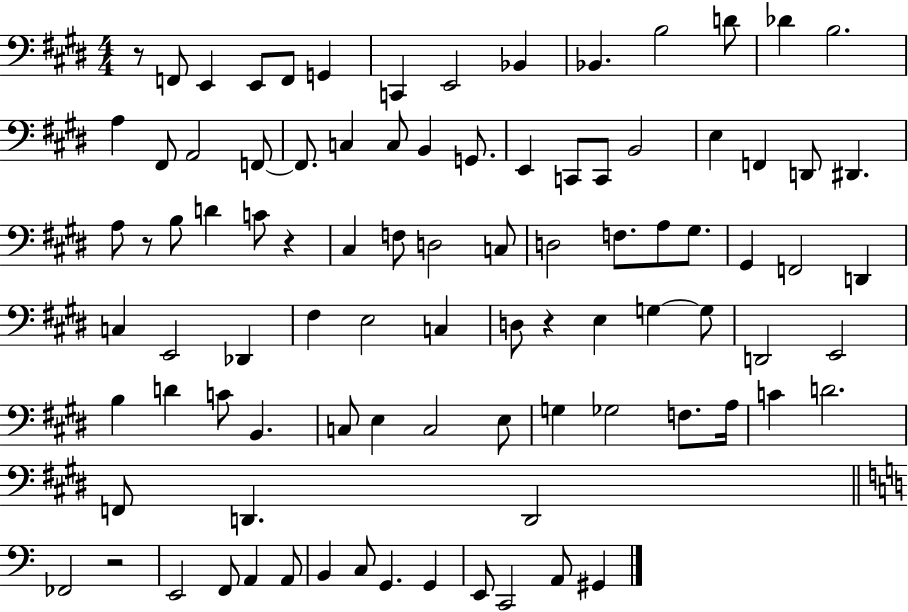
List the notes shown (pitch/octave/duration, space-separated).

R/e F2/e E2/q E2/e F2/e G2/q C2/q E2/h Bb2/q Bb2/q. B3/h D4/e Db4/q B3/h. A3/q F#2/e A2/h F2/e F2/e. C3/q C3/e B2/q G2/e. E2/q C2/e C2/e B2/h E3/q F2/q D2/e D#2/q. A3/e R/e B3/e D4/q C4/e R/q C#3/q F3/e D3/h C3/e D3/h F3/e. A3/e G#3/e. G#2/q F2/h D2/q C3/q E2/h Db2/q F#3/q E3/h C3/q D3/e R/q E3/q G3/q G3/e D2/h E2/h B3/q D4/q C4/e B2/q. C3/e E3/q C3/h E3/e G3/q Gb3/h F3/e. A3/s C4/q D4/h. F2/e D2/q. D2/h Fb2/h R/h E2/h F2/e A2/q A2/e B2/q C3/e G2/q. G2/q E2/e C2/h A2/e G#2/q